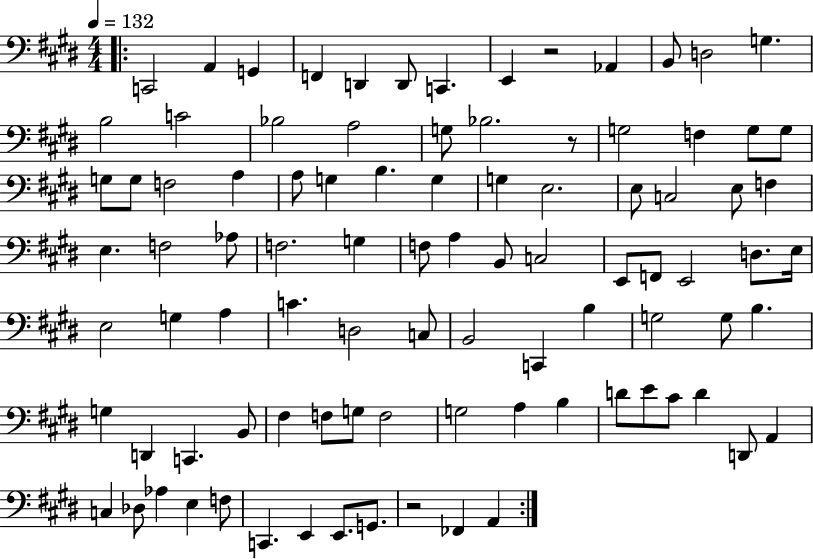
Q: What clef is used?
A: bass